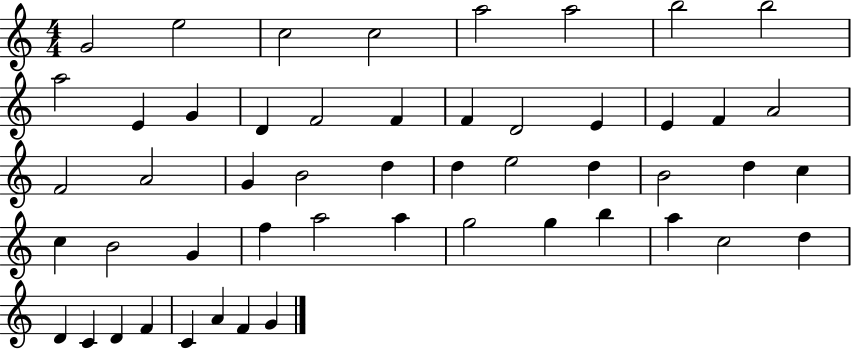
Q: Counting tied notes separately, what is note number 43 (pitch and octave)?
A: D5